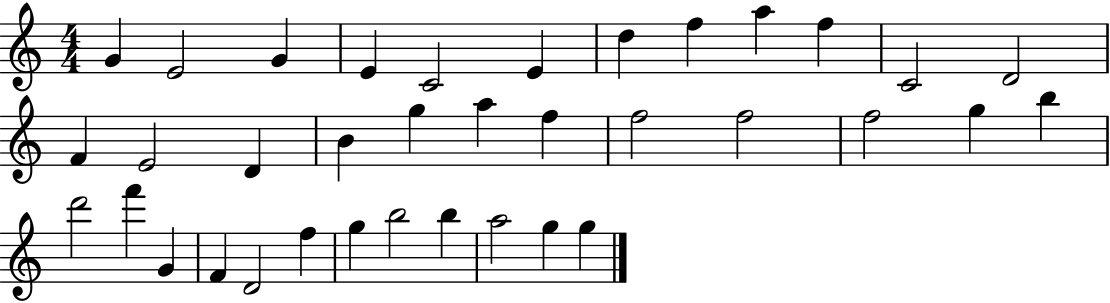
X:1
T:
M:4/4
L:1/8
K:C
G2 E4 G2 | E2 C4 E2 | d2 f2 a2 f2 | C4 D4 |
F2 E4 D2 | B2 g2 a2 f2 | f4 f4 | f4 g2 b2 |
d'4 f'2 G2 | F2 D4 f2 | g2 b4 b2 | a4 g2 g2 |]